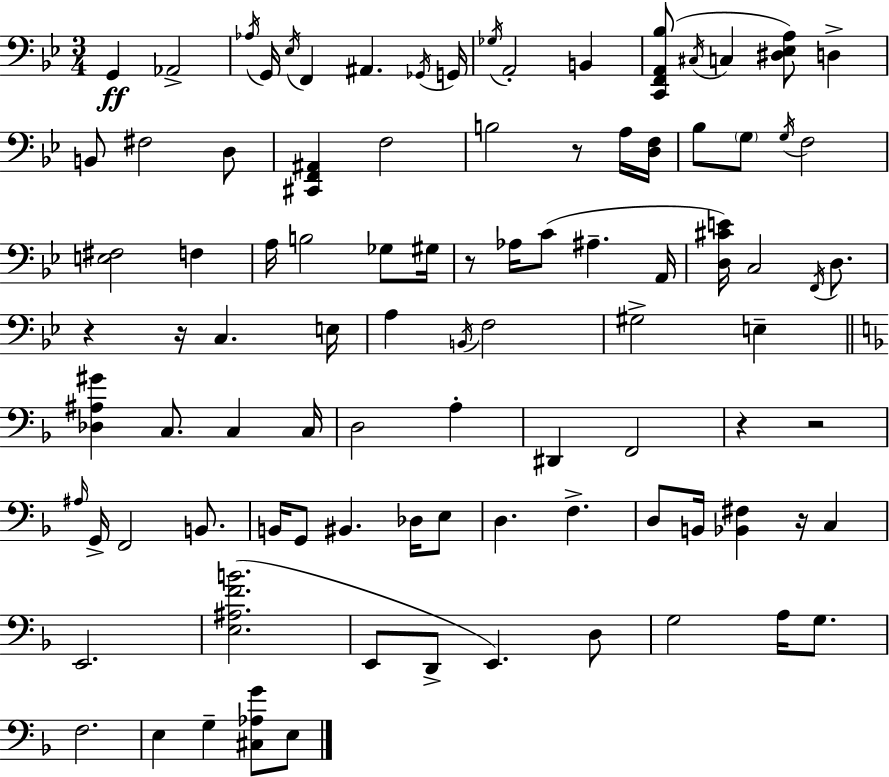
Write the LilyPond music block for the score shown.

{
  \clef bass
  \numericTimeSignature
  \time 3/4
  \key g \minor
  g,4\ff aes,2-> | \acciaccatura { aes16 } g,16 \acciaccatura { ees16 } f,4 ais,4. \acciaccatura { ges,16 } g,16 | \acciaccatura { ges16 } a,2-. b,4 | <c, f, a, bes>8( \acciaccatura { cis16 } c4 <dis ees a>8) d4-> | \break b,8 fis2 d8 | <cis, f, ais,>4 f2 | b2 r8 a16 <d f>16 | bes8 \parenthesize g8 \acciaccatura { g16 } f2 | \break <e fis>2 f4 | a16 b2 ges8 gis16 | r8 aes16 c'8( ais4.-- a,16 | <d cis' e'>16) c2 \acciaccatura { f,16 } d8. | \break r4 r16 c4. e16 | a4 \acciaccatura { b,16 } f2 | gis2-> e4-- | \bar "||" \break \key d \minor <des ais gis'>4 c8. c4 c16 | d2 a4-. | dis,4 f,2 | r4 r2 | \break \grace { ais16 } g,16-> f,2 b,8. | b,16 g,8 bis,4. des16 e8 | d4. f4.-> | d8 b,16 <bes, fis>4 r16 c4 | \break e,2. | <e ais f' b'>2.( | e,8 d,8-> e,4.) d8 | g2 a16 g8. | \break f2. | e4 g4-- <cis aes g'>8 e8 | \bar "|."
}